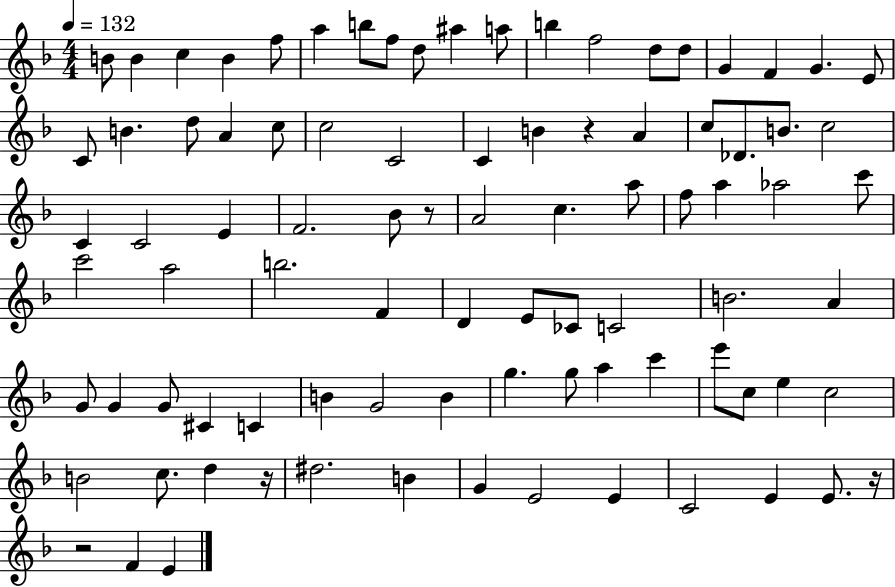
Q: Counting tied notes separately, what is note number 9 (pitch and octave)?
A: D5